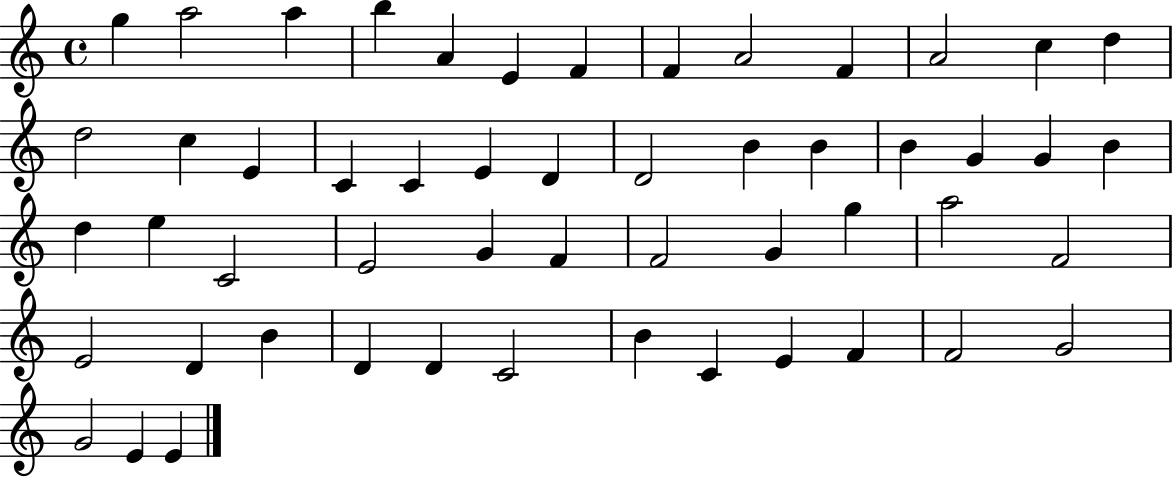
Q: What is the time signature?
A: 4/4